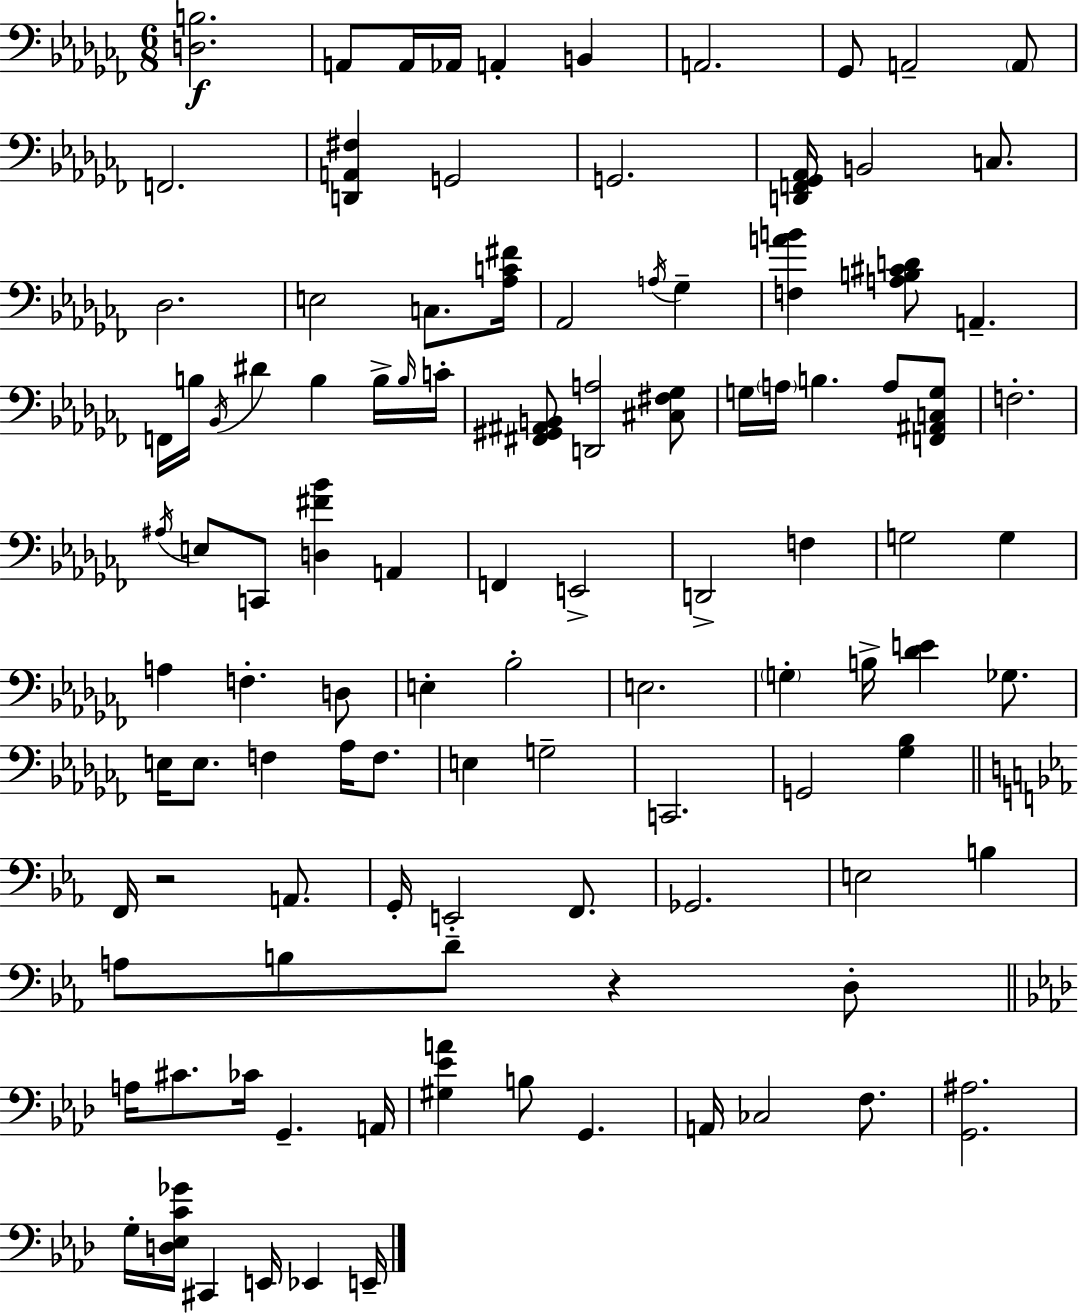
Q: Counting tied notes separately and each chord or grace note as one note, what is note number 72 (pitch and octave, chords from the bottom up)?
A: G3